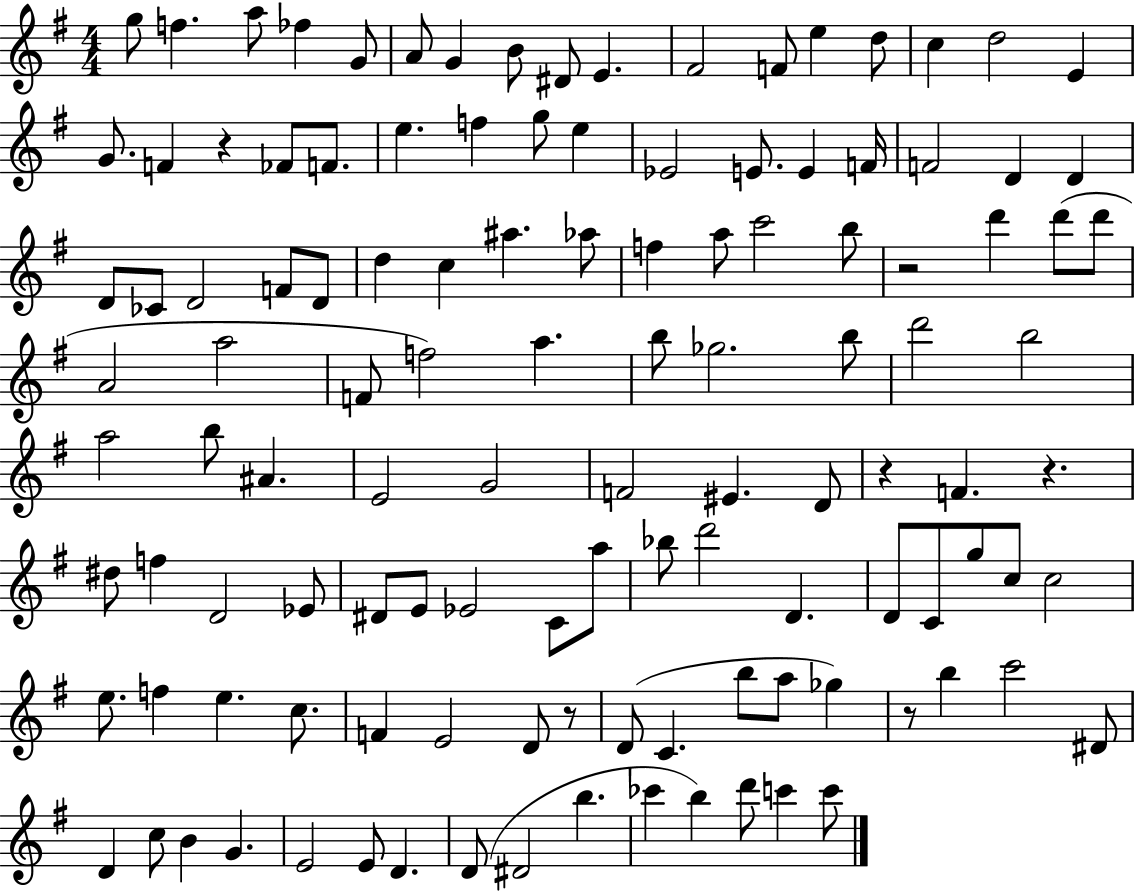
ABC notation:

X:1
T:
M:4/4
L:1/8
K:G
g =f3 a _f2 G | A G2 B ^D E3 | F4 =F e2 d | c2 d4 E2 |
G3/2 =F2 z2 _F =F3/2 | e3 =f2 g e2 | _E4 =E3/2 =E2 =F/2 | =F4 D2 D2 |
D _C D4 =F D | d2 c2 ^a3 _a | =f2 a c'4 b | z4 d'2 (d' d' |
A4 a4 | =F =f4) a3 | b _g6 b | d'4 b4 |
a4 b ^A3 | E4 G4 | =F4 ^E3 D | z2 =F3 z3 |
^d =f2 =D4 _E | ^D E _E4 C a | _b d'4 D3 | D C g c c4 |
e3/2 =f2 e3 c3/2 | =F2 E4 D z | (D C3 b a _g2) | z b2 c'4 ^D |
D2 c B2 G3 | E4 E D3 | (D ^D4 b3 | _c'2 b2) d' =c'2 =c' |]